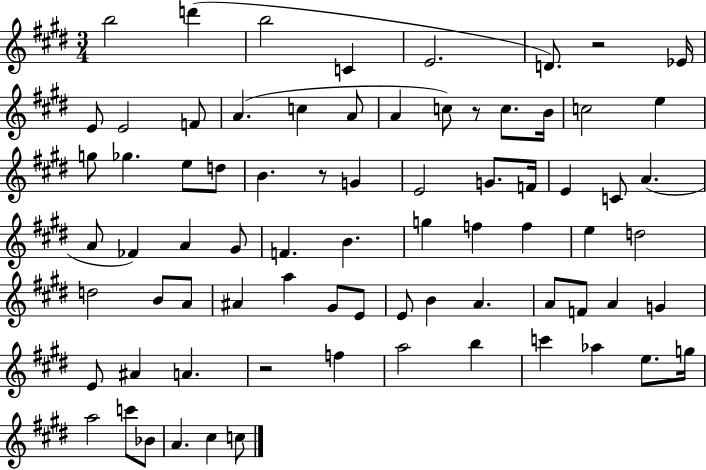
{
  \clef treble
  \numericTimeSignature
  \time 3/4
  \key e \major
  b''2 d'''4( | b''2 c'4 | e'2. | d'8.) r2 ees'16 | \break e'8 e'2 f'8 | a'4.( c''4 a'8 | a'4 c''8) r8 c''8. b'16 | c''2 e''4 | \break g''8 ges''4. e''8 d''8 | b'4. r8 g'4 | e'2 g'8. f'16 | e'4 c'8 a'4.( | \break a'8 fes'4) a'4 gis'8 | f'4. b'4. | g''4 f''4 f''4 | e''4 d''2 | \break d''2 b'8 a'8 | ais'4 a''4 gis'8 e'8 | e'8 b'4 a'4. | a'8 f'8 a'4 g'4 | \break e'8 ais'4 a'4. | r2 f''4 | a''2 b''4 | c'''4 aes''4 e''8. g''16 | \break a''2 c'''8 bes'8 | a'4. cis''4 c''8 | \bar "|."
}